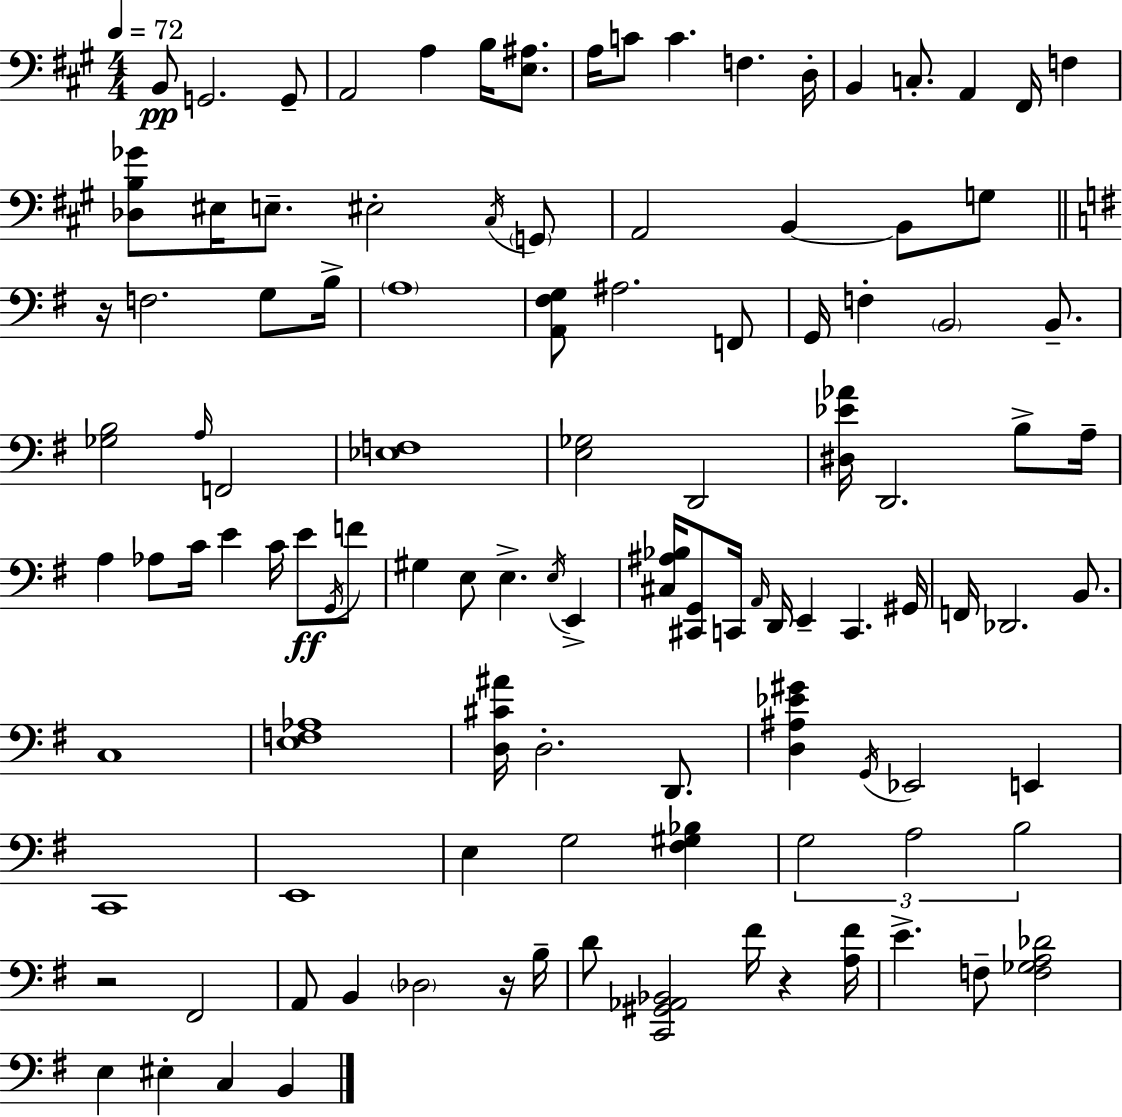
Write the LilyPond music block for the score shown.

{
  \clef bass
  \numericTimeSignature
  \time 4/4
  \key a \major
  \tempo 4 = 72
  b,8\pp g,2. g,8-- | a,2 a4 b16 <e ais>8. | a16 c'8 c'4. f4. d16-. | b,4 c8.-. a,4 fis,16 f4 | \break <des b ges'>8 eis16 e8.-- eis2-. \acciaccatura { cis16 } \parenthesize g,8 | a,2 b,4~ b,8 g8 | \bar "||" \break \key e \minor r16 f2. g8 b16-> | \parenthesize a1 | <a, fis g>8 ais2. f,8 | g,16 f4-. \parenthesize b,2 b,8.-- | \break <ges b>2 \grace { a16 } f,2 | <ees f>1 | <e ges>2 d,2 | <dis ees' aes'>16 d,2. b8-> a16-- | \break a4 aes8 c'16 e'4 c'16 e'8\ff \acciaccatura { g,16 } f'8 | gis4 e8 e4.-> \acciaccatura { e16 } e,4-> | <cis ais bes>16 <cis, g,>8 c,16 \grace { a,16 } d,16 e,4-- c,4. gis,16 | f,16 des,2. b,8. | \break c1 | <e f aes>1 | <d cis' ais'>16 d2.-. d,8. | <d ais ees' gis'>4 \acciaccatura { g,16 } ees,2 e,4 | \break c,1 | e,1 | e4 g2 <fis gis bes>4 | \tuplet 3/2 { g2 a2 b2 } | \break r2 fis,2 | a,8 b,4 \parenthesize des2 r16 b16-- | d'8 <c, gis, aes, bes,>2 fis'16 r4 <a fis'>16 | e'4.-> f8-- <f ges a des'>2 | \break e4 eis4-. c4 b,4 | \bar "|."
}